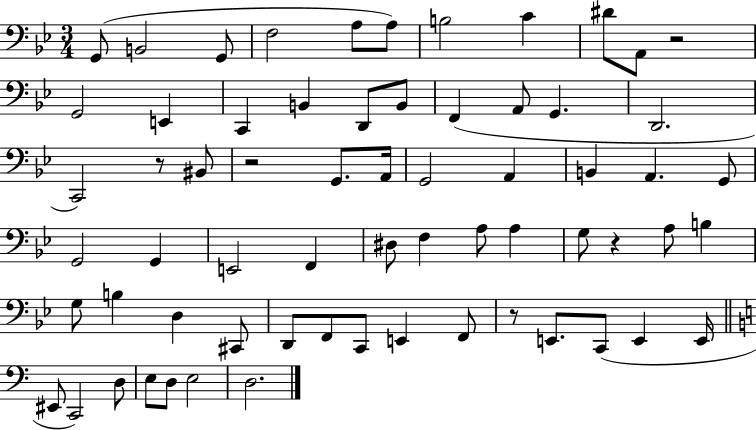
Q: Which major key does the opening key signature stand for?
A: Bb major